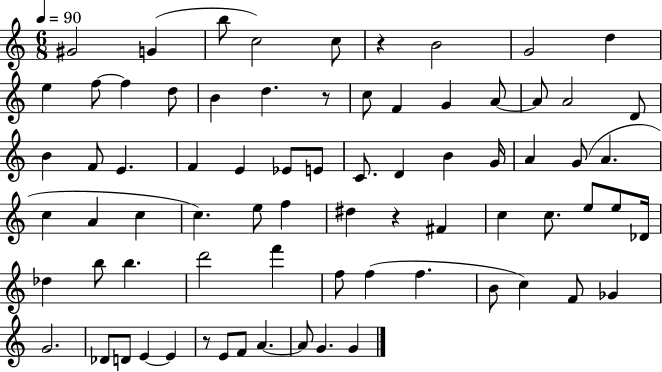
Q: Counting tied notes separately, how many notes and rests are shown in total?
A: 75